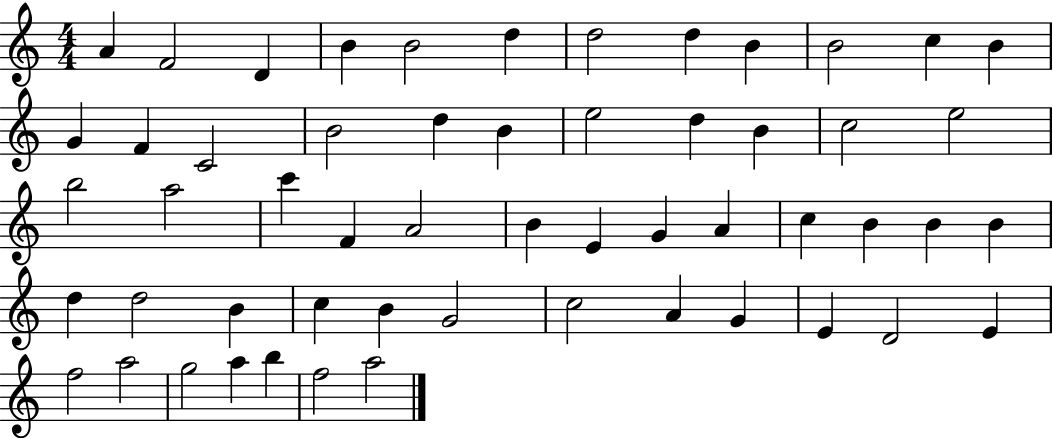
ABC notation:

X:1
T:
M:4/4
L:1/8
K:C
A2 F4 D2 | B2 B4 d2 | d4 d2 B2 | B4 c2 B2 |
G2 F2 C4 | B4 d2 B2 | e4 d2 B2 | c4 e4 |
b4 a4 | c'2 F2 A4 | B2 E2 G2 A2 | c2 B2 B2 B2 |
d2 d4 B2 | c2 B2 G4 | c4 A2 G2 | E2 D4 E2 |
f4 a4 | g4 a2 b2 | f4 a4 |]